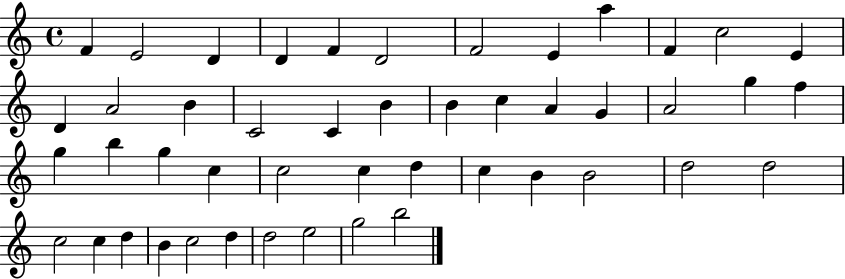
{
  \clef treble
  \time 4/4
  \defaultTimeSignature
  \key c \major
  f'4 e'2 d'4 | d'4 f'4 d'2 | f'2 e'4 a''4 | f'4 c''2 e'4 | \break d'4 a'2 b'4 | c'2 c'4 b'4 | b'4 c''4 a'4 g'4 | a'2 g''4 f''4 | \break g''4 b''4 g''4 c''4 | c''2 c''4 d''4 | c''4 b'4 b'2 | d''2 d''2 | \break c''2 c''4 d''4 | b'4 c''2 d''4 | d''2 e''2 | g''2 b''2 | \break \bar "|."
}